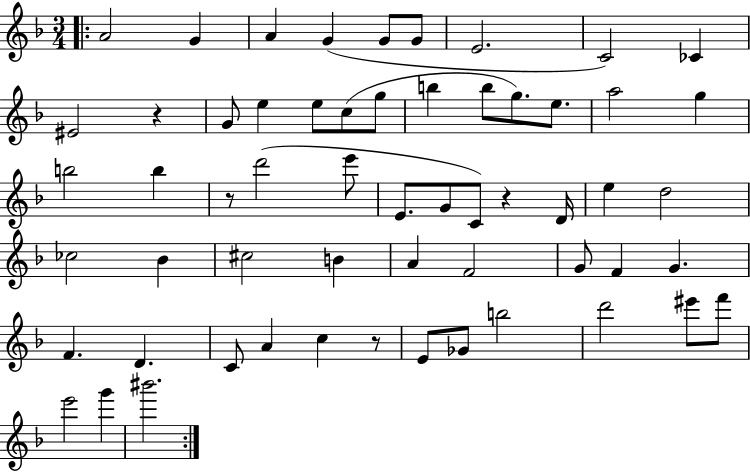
{
  \clef treble
  \numericTimeSignature
  \time 3/4
  \key f \major
  \repeat volta 2 { \bar ".|:" a'2 g'4 | a'4 g'4( g'8 g'8 | e'2. | c'2) ces'4 | \break eis'2 r4 | g'8 e''4 e''8 c''8( g''8 | b''4 b''8 g''8.) e''8. | a''2 g''4 | \break b''2 b''4 | r8 d'''2( e'''8 | e'8. g'8 c'8) r4 d'16 | e''4 d''2 | \break ces''2 bes'4 | cis''2 b'4 | a'4 f'2 | g'8 f'4 g'4. | \break f'4. d'4. | c'8 a'4 c''4 r8 | e'8 ges'8 b''2 | d'''2 eis'''8 f'''8 | \break e'''2 g'''4 | bis'''2. | }
}